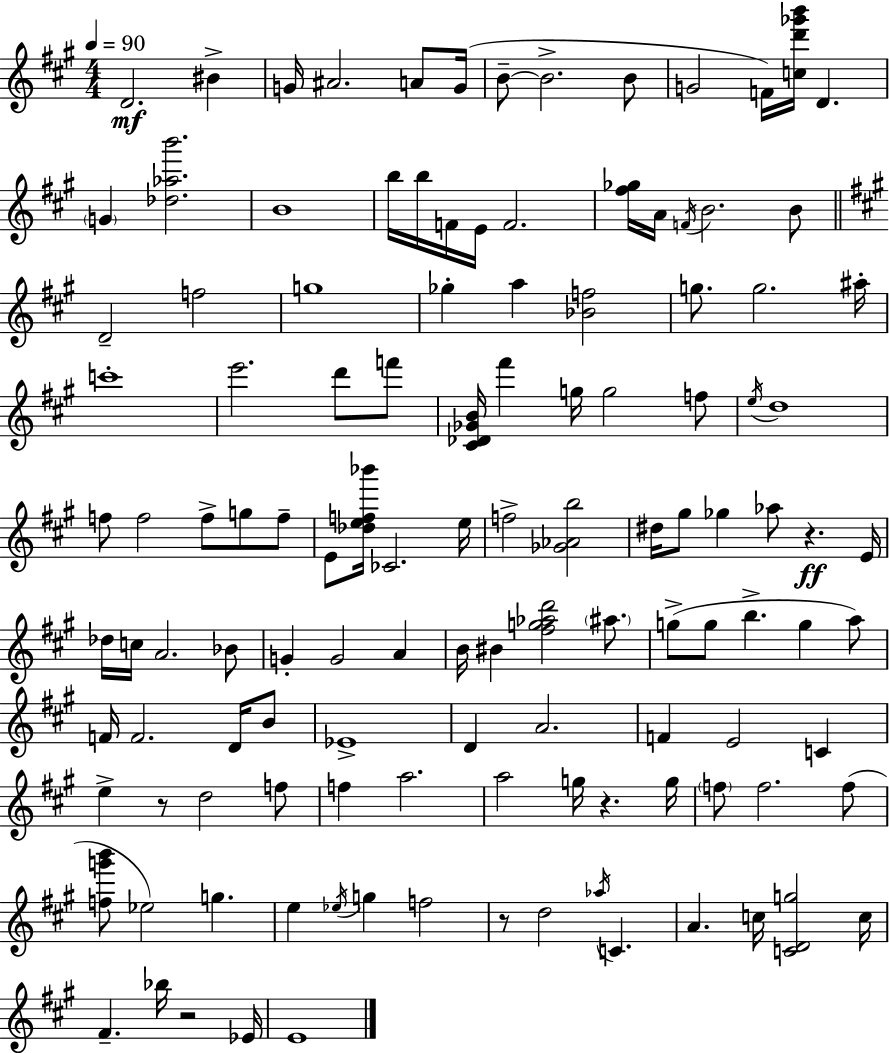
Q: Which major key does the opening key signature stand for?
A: A major